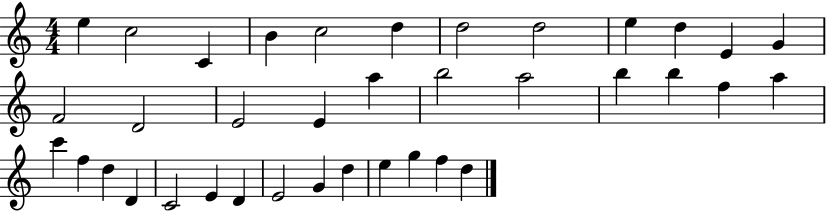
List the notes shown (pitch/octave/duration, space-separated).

E5/q C5/h C4/q B4/q C5/h D5/q D5/h D5/h E5/q D5/q E4/q G4/q F4/h D4/h E4/h E4/q A5/q B5/h A5/h B5/q B5/q F5/q A5/q C6/q F5/q D5/q D4/q C4/h E4/q D4/q E4/h G4/q D5/q E5/q G5/q F5/q D5/q